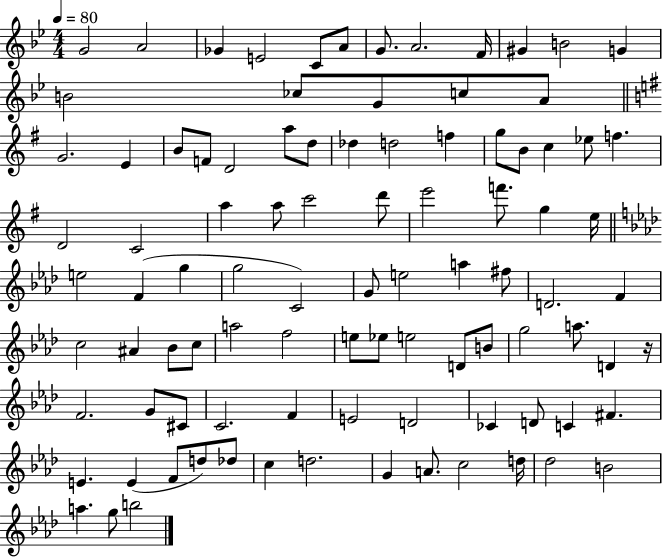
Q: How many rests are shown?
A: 1